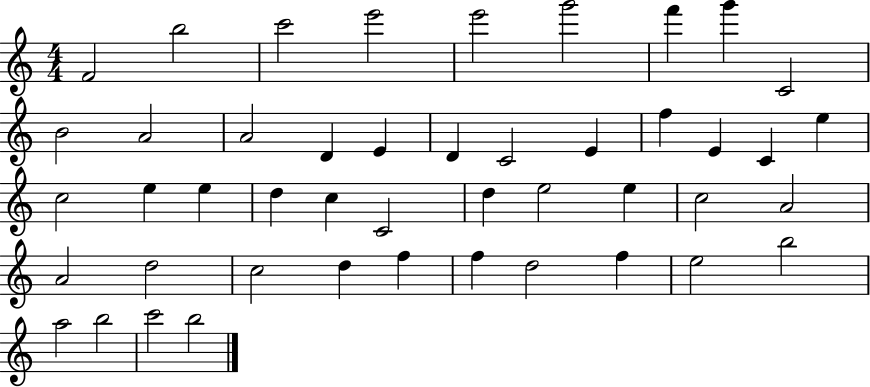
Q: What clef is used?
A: treble